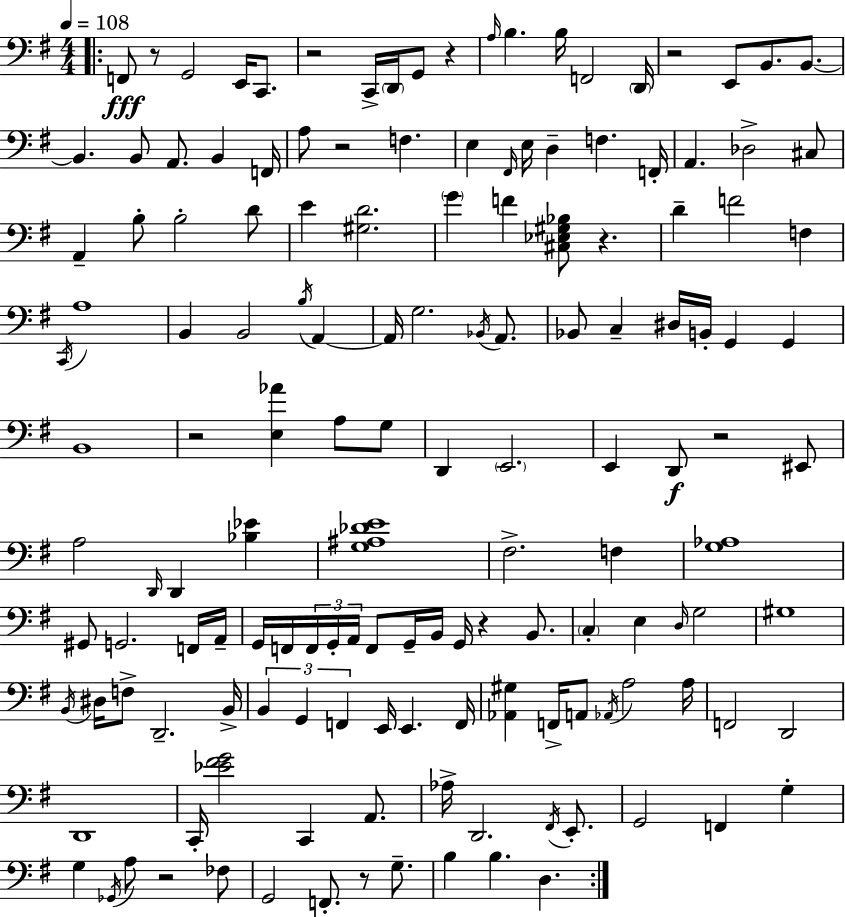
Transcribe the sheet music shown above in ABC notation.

X:1
T:
M:4/4
L:1/8
Q:1/4=108
K:Em clef=bass
|: !fff!=F,, z G,,4 E,,/2 C,,3/2 | z4 !accent!C,,/2 D,,/2 G,, z2 | {A,/2} B,3 B,/2 =F,,4 D,,/2 | z4 E,, B,,3/2 B,,3/2- |
B,,3 B,, A,,3/2 B,,2 =F,,/2 | A, z4 =F,3 | E,2 {F,,/2} E,/2 !tenuto!D,2 =F,3 .=F,,/2 | A,,3 !accent!_D,4 ^C, |
!tenuto!A,,2 .B, .B,4 D | E2 [^G,D]6 | G2 =F2 [^C,_E,^G,_B,] z3 | !tenuto!D2 =F4 =F,2 |
{/C,,/2} A,8 | B,,2 B,,4 {/B,/2} A,,2- | A,,/2 G,6 {/_B,,/2} A,,3/2 | _B,, !tenuto!C,2 ^D,/2 .=B,,/2 G,,2 G,,2 |
B,,8 | z4 [E,_A]2 =A, G, | D,,2 E,,6 | E,,2 !f!D,, z4 ^E,, |
A,4 {D,,/2} D,,2 [_B,_E]2 | [G,^A,_DE]8 | !accent!F,6 =F,2 | [G,_A,]8 |
^G,, =G,,6 =F,,/2 !tenuto!A,,/2 | G,,/2 =F,,/2 (3=F,,/2 .G,,/2 A,,/2 =F,, !tenuto!G,,/2 B,,/2 G,,/2 z2 B,,3/2 | .C,2 E,2 {D,/2} G,4 | ^G,8 |
{/B,,/2} ^D,/2 !accent!=F, !tenuto!=D,,6 !accent!B,,/2 | (3B,,2 G,,2 =F,,2 E,,/2 E,,3 =F,,/2 | [_A,,^G,]2 !accent!=F,,/2 =A,, {/_A,,/2} =A,4 =A,/2 | =F,,4 D,,4 |
D,,8 | .C,,/2 [_EFG]4 C,,2 A,,3/2 | !accent!_A,/2 D,,6 {/F,,/2} .E,,3/2 | G,,4 =F,,2 .G,2 |
G,2 {/_G,,/2} A, z4 _F, | G,,4 .=F,,3/2 z !tenuto!G,3/2 | B,2 B,3 D,3 :|